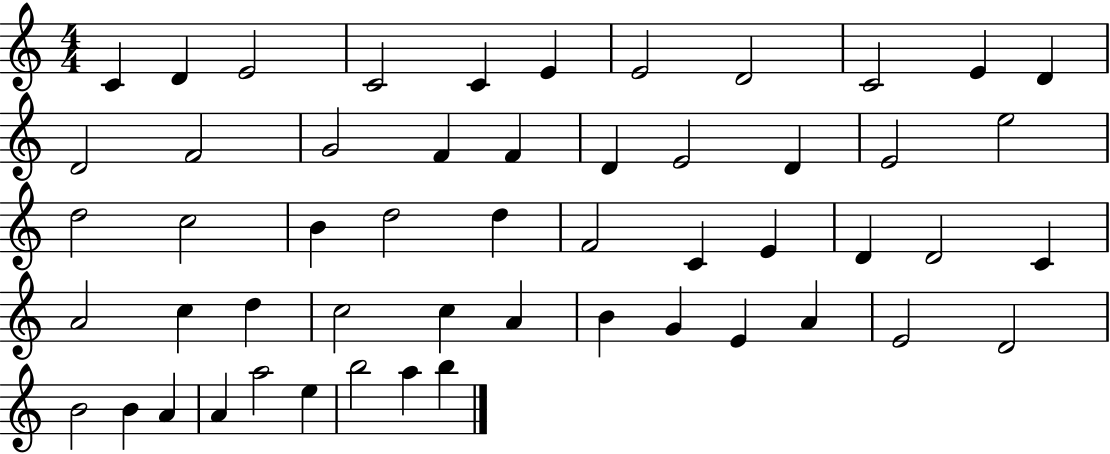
X:1
T:
M:4/4
L:1/8
K:C
C2 D2 E4 | C4 C2 E2 | E4 D4 | C4 E2 D2 |
D4 F4 | G4 F2 F2 | D2 E4 D2 | E4 e4 |
d4 c4 | B2 d4 d2 | F4 C2 E2 | D2 D4 C2 |
A4 c2 d2 | c4 c2 A2 | B2 G2 E2 A2 | E4 D4 |
B4 B2 A2 | A2 a4 e2 | b4 a2 b2 |]